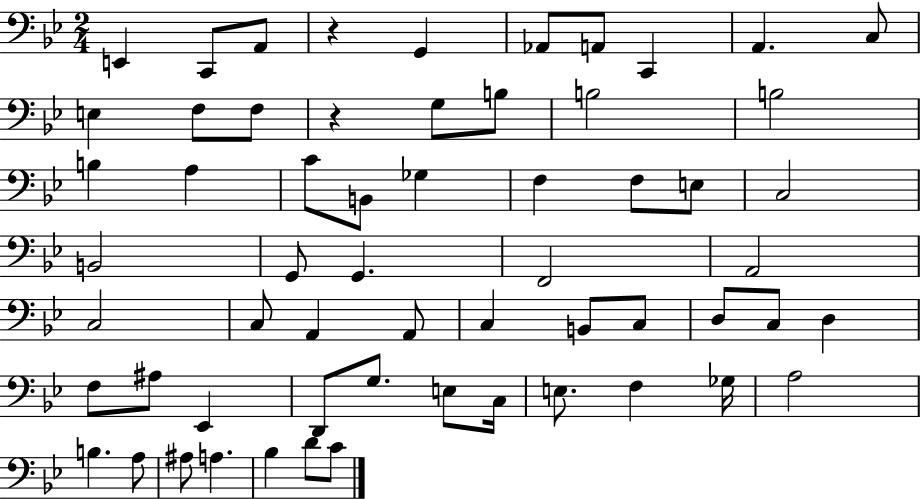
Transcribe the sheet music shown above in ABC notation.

X:1
T:
M:2/4
L:1/8
K:Bb clef=bass
=E,,2 C,, A,, | z2 G,,2 | _A,, =A,, C,,2 | A,,3 C, |
=E,2 F, F, | z2 G, =B, | =B,4 | =B,4 |
=B,2 A,2 | C =B,, _G,2 | F,2 F, =E, | C,4 |
=B,,4 | G,, G,,3 | F,,4 | A,,4 |
C,4 | C, A,,2 A,, | C,2 =B,, C, | D, C, D,2 |
F, ^A, E,,2 | D,, G,3/2 =E, C,/2 | =E,3/2 F,2 _G,/2 | A,4 |
=B,3 A, | ^A, =A,3 | B,2 D C |]